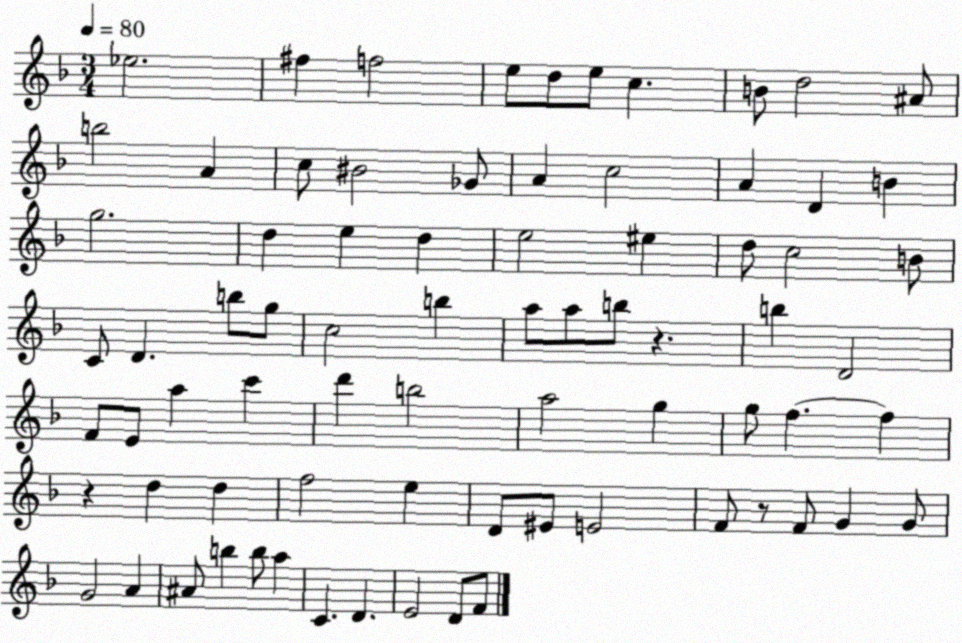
X:1
T:
M:3/4
L:1/8
Q:1/4=80
K:F
_e6 | ^f2 =f4 | e d e c3 | =B d4 ^A |
=b4 A2 | c ^B4 _G | A2 c4 | A2 D2 =B2 |
g6 | d2 e2 d2 | e4 ^e2 | d c4 =B |
C D3 =b g | c4 =b2 | a a =b z3 | =b2 D4 |
F E a2 c'2 | d'2 =b4 | a4 g2 | g f3- f2 |
z2 d2 d2 | f4 e2 | D ^E =E4 | F z F G2 G |
G4 A2 | ^A =b2 =b =a2 | C3 D3 | E4 D F |]